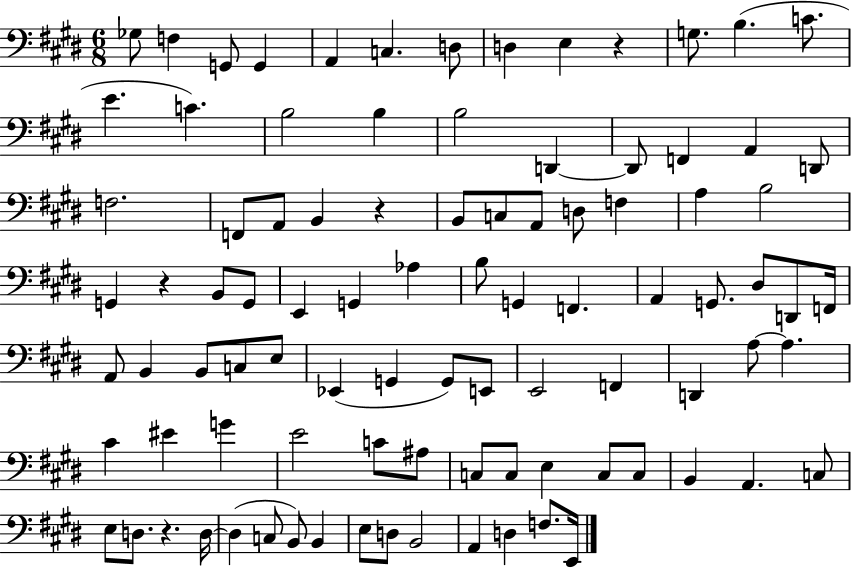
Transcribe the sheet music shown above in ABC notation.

X:1
T:
M:6/8
L:1/8
K:E clef=bass
_G, =F,2 =G,, =G,,2 | A,,2 =C,3 =D, | =D,2 E,2 z2 | =G,3/2 (B,3 =C3/2 |
E3 =C3) | B,4 B,2 | B,4 =D,,2- | =D,, =F,,2 A,,2 =D,, |
=F,6 | =F,, A,, B,,2 z2 | B,, =C, A,, =D, =F,2 | A,2 B,4 |
=G,,2 z2 B,, =G,, | E,,2 =G,,2 _A,2 | B, =G,,2 =F,,3 | A,,2 =G,,3/2 D, =D,, =F,,/2 |
A,, B,,2 B,, =C, E, | (_E,,2 =G,,2 =G,,) =E,, | E,,4 =F,,2 | =D,,2 A,- A,3 |
C2 ^E2 =G2 | E4 =C ^A, | =C, =C, E,2 =C, =C, | B,,2 A,,3 =C, |
E, =D,3/2 z3 =D,/2- | (=D,2 =C, B,,) B,,2 | E, =D, B,,4 | A,,2 =D,2 =F,3/2 E,,/2 |]